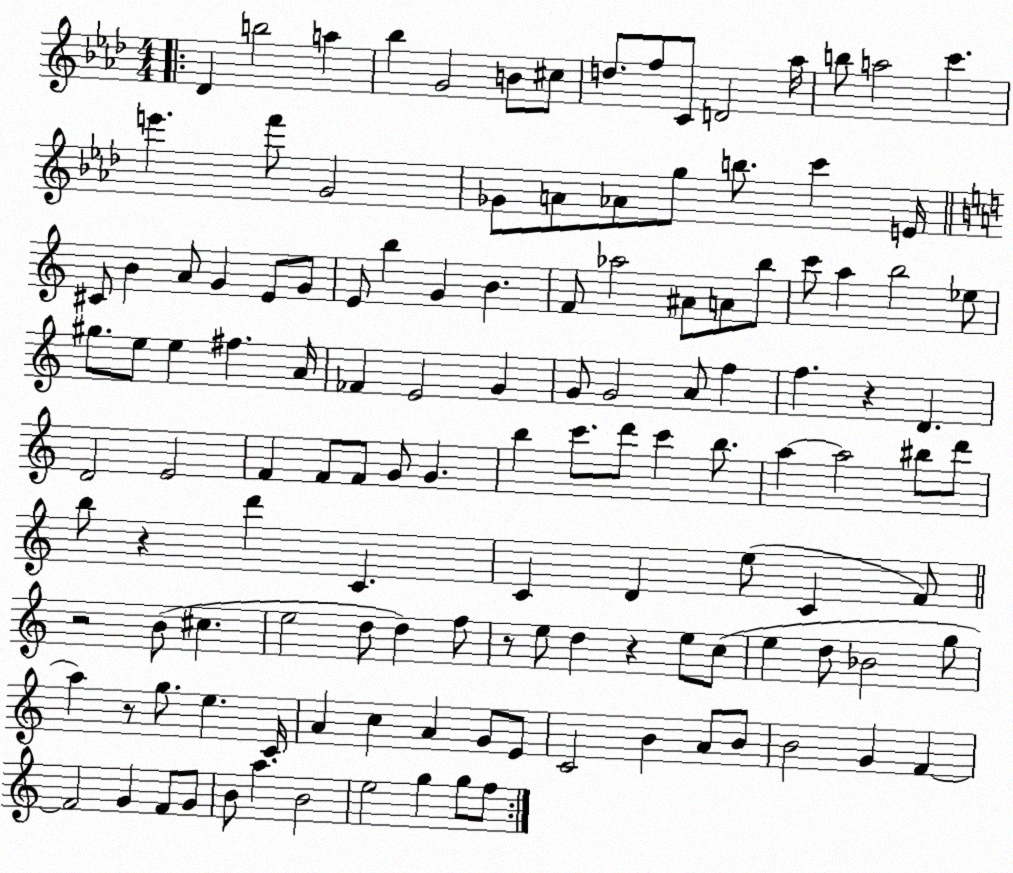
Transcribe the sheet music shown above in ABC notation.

X:1
T:
M:4/4
L:1/8
K:Ab
|: D2 =b4 =a2 | b2 G4 =B ^c | =d3/2 f C =D4 a/2 | =b =a4 c'3 |
=e'3 f' G4 | _G =A _A =g =b3/2 c'2 =E/2 ||
K:Am
^C B2 A G2 E G | E b2 G2 B3 | F _a4 ^A =A b | c' a2 b4 _e |
^g3/2 e e2 ^f3 A/2 | _F2 E4 G2 | G G4 A f2 | f3 z2 D3 |
D4 E4 | F2 F F G G3 | b2 c'3/2 d' c'2 b3/2 | a2- a4 ^b d' |
b z2 d'2 C3 | C2 D2 (e C2 F) ||
K:Am
z4 (B ^c3 | e4 d d2) f | z e d2 z2 e (c | e2 d _B4 g |
a2) z g3/2 e3 C/2 | A2 c2 A2 G E | C4 B2 A B | B4 G2 F2- |
F4 G2 F G | B a3 B4 | e4 g2 g f :|